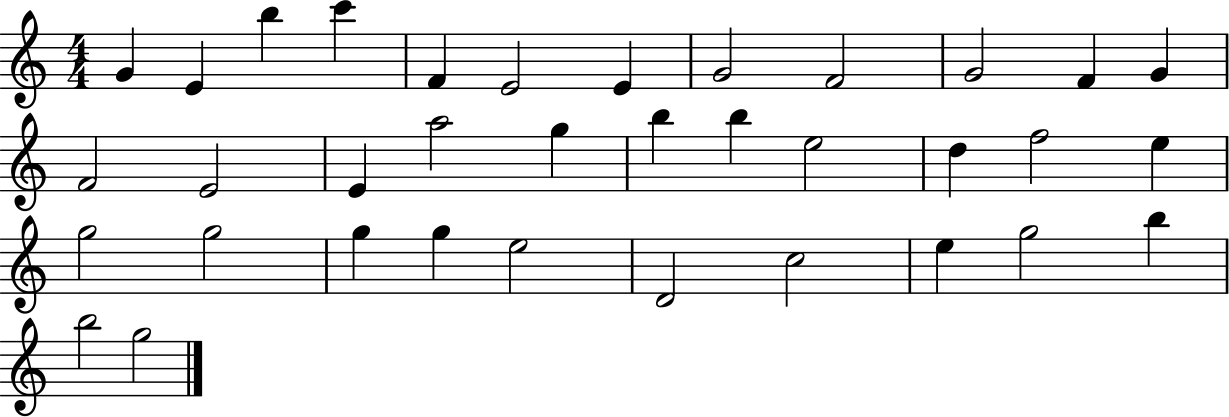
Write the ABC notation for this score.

X:1
T:
M:4/4
L:1/8
K:C
G2 E2 b2 c'2 | F2 E4 E2 | G4 F4 | G4 F2 G2 |
F4 E4 | E2 a4 g2 | b2 b2 e4 | d2 f4 e2 |
g4 g4 | g2 g2 e4 | D4 c4 | e2 g4 b2 |
b4 g4 |]